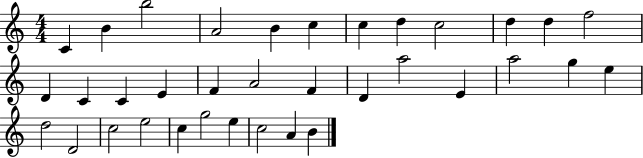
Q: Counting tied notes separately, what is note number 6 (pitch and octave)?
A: C5